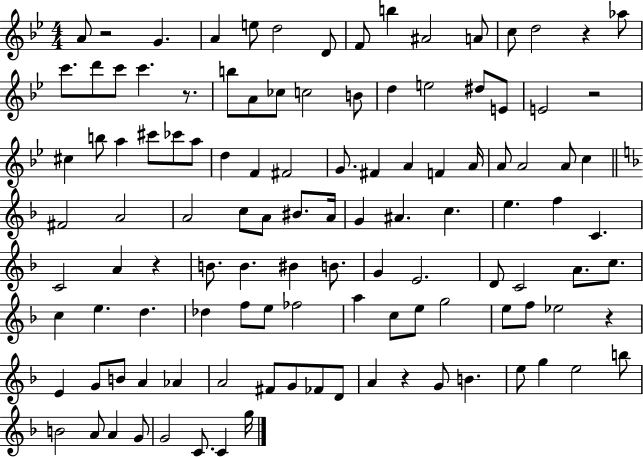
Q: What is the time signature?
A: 4/4